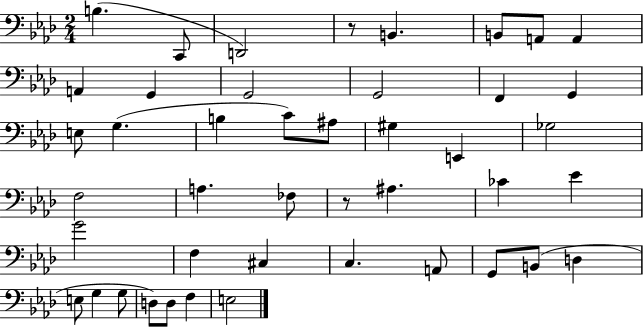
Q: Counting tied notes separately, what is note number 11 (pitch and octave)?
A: G2